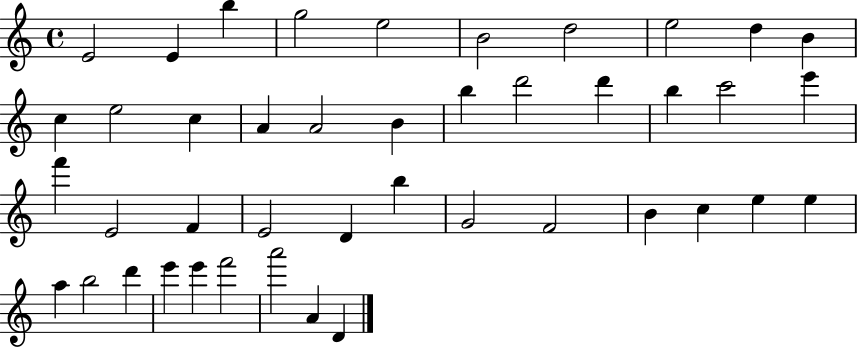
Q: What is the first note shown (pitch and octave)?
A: E4